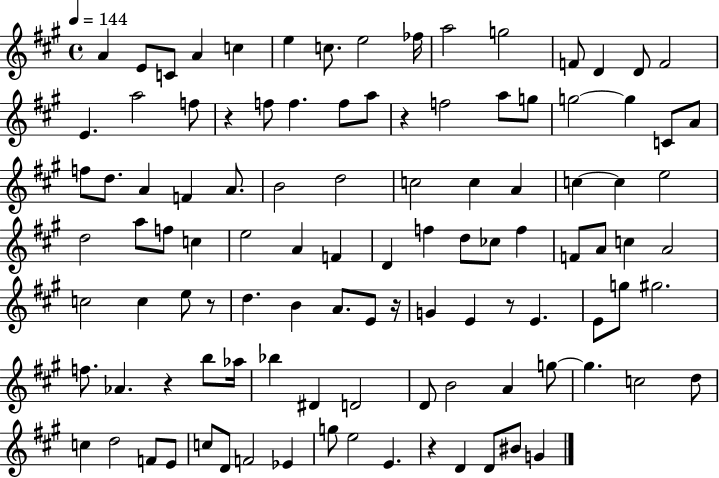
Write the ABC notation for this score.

X:1
T:
M:C
L:1/8
Q:1/4=144
K:A
A2 E =C A2 =c2 | e2 =c3/2 e4 _f/2 | a4 =g4 | =F D2 D =F4 |
E3 a4 =f | z2 =f =f3 =f a | z2 =f4 a =g | =g4- =g2 =C A |
=f d3/2 A2 =F2 A3/2 | B4 d4 | =c4 =c2 A2 | =c2- =c2 e4 |
d4 a =f =c2 | e4 A2 =F2 | D2 =f2 d _c =f2 | =F A =c2 A4 |
=c4 =c2 e z | d3 B2 A3/2 E z/2 | =G2 E2 z E3 | E =g ^g6 |
=f3/2 _A3 z2 b _a/2 | _b2 ^D2 =D4 | D B4 A2 =g- | =g3 =c4 d |
=c2 d4 =F E | =c D =F4 _E2 | =g e4 E3 | z2 D2 D ^B =G2 |]